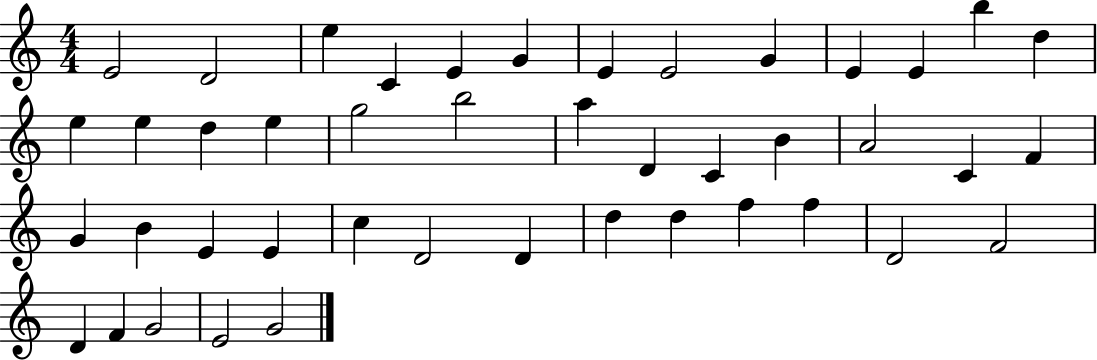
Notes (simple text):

E4/h D4/h E5/q C4/q E4/q G4/q E4/q E4/h G4/q E4/q E4/q B5/q D5/q E5/q E5/q D5/q E5/q G5/h B5/h A5/q D4/q C4/q B4/q A4/h C4/q F4/q G4/q B4/q E4/q E4/q C5/q D4/h D4/q D5/q D5/q F5/q F5/q D4/h F4/h D4/q F4/q G4/h E4/h G4/h